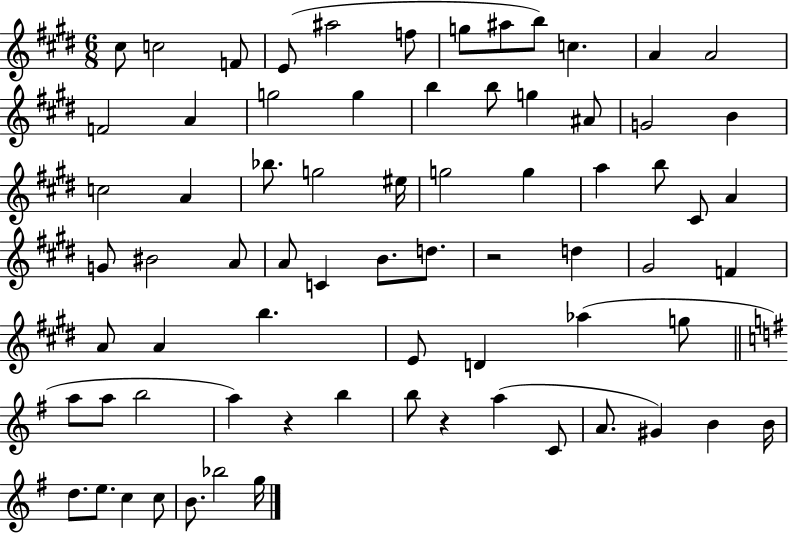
{
  \clef treble
  \numericTimeSignature
  \time 6/8
  \key e \major
  cis''8 c''2 f'8 | e'8( ais''2 f''8 | g''8 ais''8 b''8) c''4. | a'4 a'2 | \break f'2 a'4 | g''2 g''4 | b''4 b''8 g''4 ais'8 | g'2 b'4 | \break c''2 a'4 | bes''8. g''2 eis''16 | g''2 g''4 | a''4 b''8 cis'8 a'4 | \break g'8 bis'2 a'8 | a'8 c'4 b'8. d''8. | r2 d''4 | gis'2 f'4 | \break a'8 a'4 b''4. | e'8 d'4 aes''4( g''8 | \bar "||" \break \key g \major a''8 a''8 b''2 | a''4) r4 b''4 | b''8 r4 a''4( c'8 | a'8. gis'4) b'4 b'16 | \break d''8. e''8. c''4 c''8 | b'8. bes''2 g''16 | \bar "|."
}